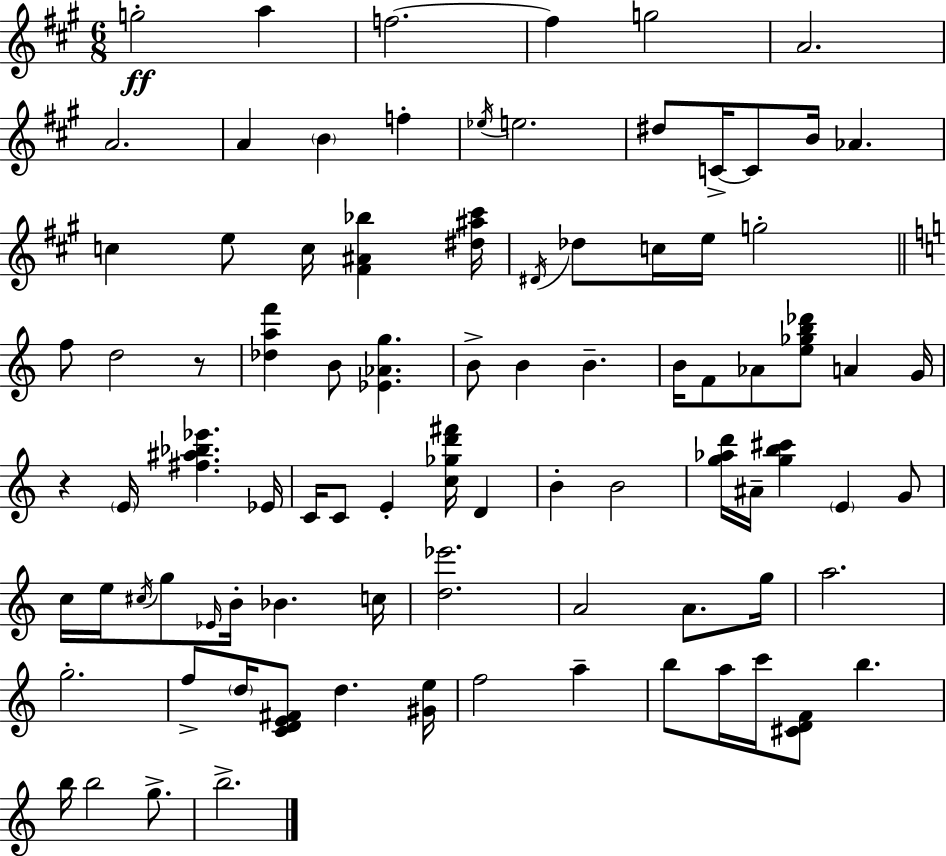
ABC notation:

X:1
T:
M:6/8
L:1/8
K:A
!ff!.=g4 a2 | =f6- | =f2 =g4 | A6 |
A6 | A2 B2 .=f2 | {/_e/2} =e6 | ^d !accent!=C/2- =C B/2 _A3 |
=c2 e =c/2 [F^A_b]2 [^d^a^c']/2 | {/^D/2} _d =c/2 e/2 .=g4 ||
K:C
f d4 z | [_daf']2 B [_E_Ag]3 | !accent!B B2 !tenuto!B3 | B/2 F _A [e_gb_d'] =A2 =G/2 |
z2 E/2 [^f^a_b_e']3 _E/2 | C/2 C .E2 [c_gd'^f']/2 D2 | .B2 B4 | [g_ad']/2 !tenuto!^A/2 [gb^c']2 E2 G |
c/2 e/2 {/^c/2} g {_E/2} .B/2 _B3 =c/2 | [d_e']6 | A4 A3/2 g/2 | a6 |
.g6 | !accent!f d/2 [CDE^F] d3 [^Ge]/2 | f4 !tenuto!a2 | b a/2 c'/2 [^CDF] b3 |
b/2 b4 !accent!g3/2 | !accent!b6 |]